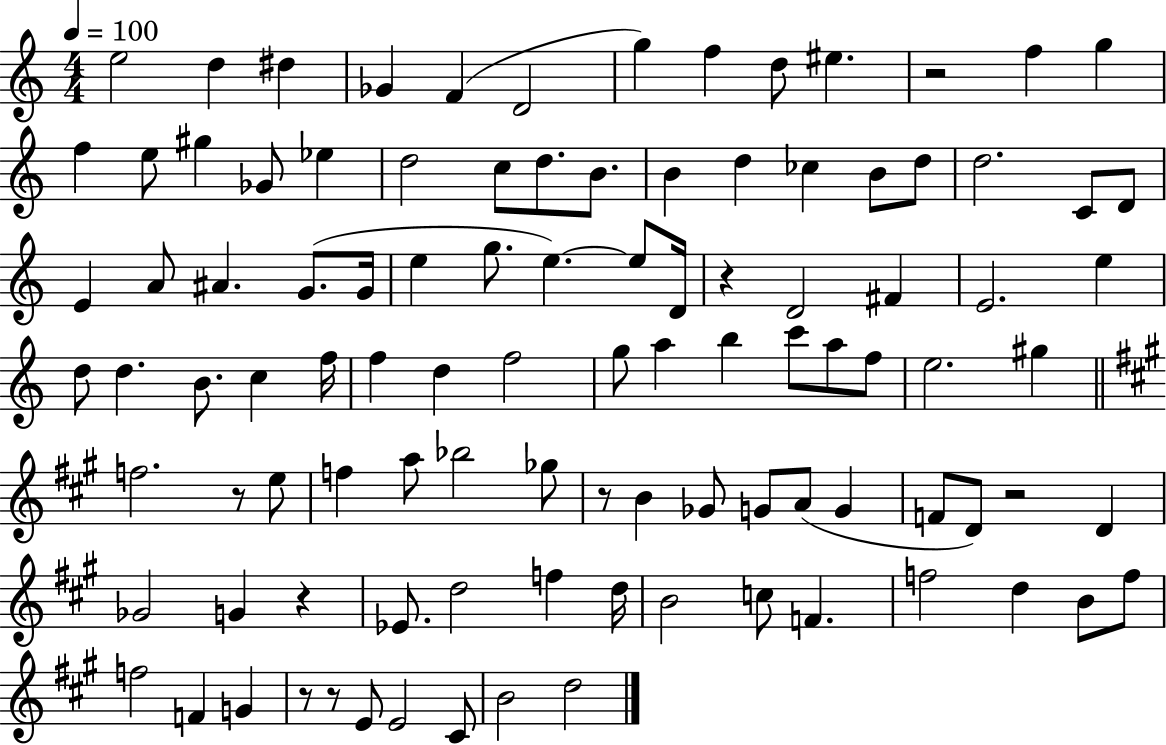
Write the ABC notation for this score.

X:1
T:
M:4/4
L:1/8
Q:1/4=100
K:C
e4 d2 ^d2 | _G2 (F2 D4 | g2) f2 d ^e3 | z4 f2 g2 |
f2 e ^g2 _G _e2 | d4 c d3/2 B3/2 | B2 d2 _c2 B d | d6 C D |
E2 A ^A3 (G3/2 G/2 | e2 g3/2 e3-) e D/2 | z2 D4 ^F2 | E6 e2 |
d d3 B3/2 c2 f/2 | f2 d2 f4 | g a2 b2 c' a f | e6 ^g2 ||
K:A
=f6 z e | =f2 a _b4 _g | z B2 _G =G (A =G2 | =F D) z4 D2 |
_G4 =G2 z2 | _E3/2 d4 =f2 d/2 | B4 =c =F3 | =f4 d2 B =f |
=f4 =F2 =G2 | z z E E4 C | B4 d4 |]